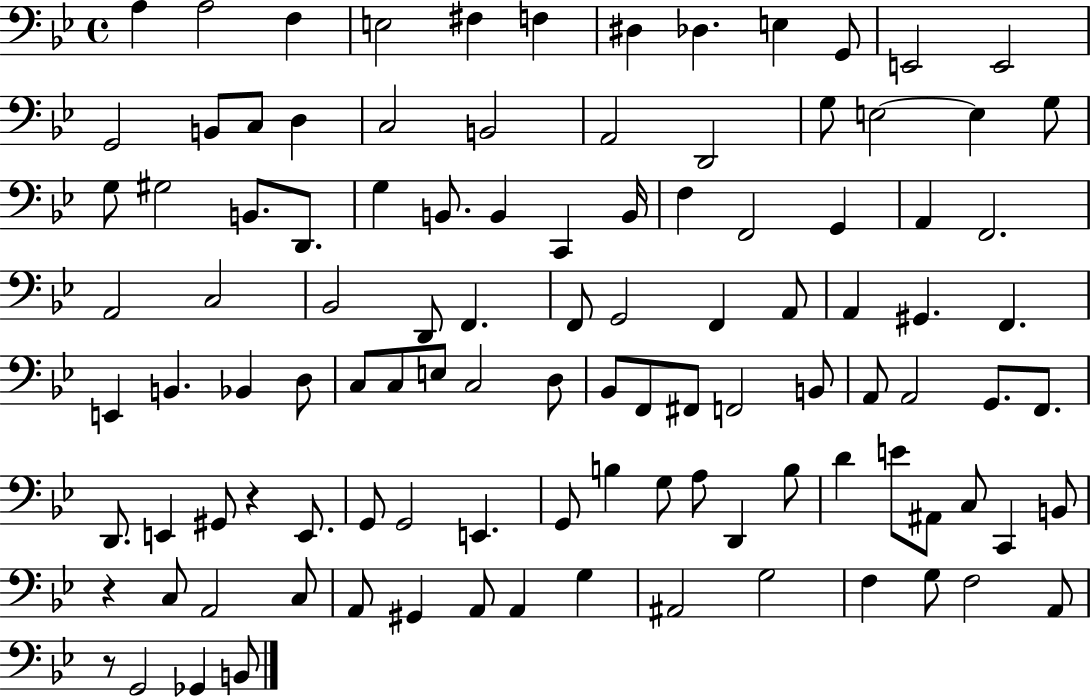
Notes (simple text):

A3/q A3/h F3/q E3/h F#3/q F3/q D#3/q Db3/q. E3/q G2/e E2/h E2/h G2/h B2/e C3/e D3/q C3/h B2/h A2/h D2/h G3/e E3/h E3/q G3/e G3/e G#3/h B2/e. D2/e. G3/q B2/e. B2/q C2/q B2/s F3/q F2/h G2/q A2/q F2/h. A2/h C3/h Bb2/h D2/e F2/q. F2/e G2/h F2/q A2/e A2/q G#2/q. F2/q. E2/q B2/q. Bb2/q D3/e C3/e C3/e E3/e C3/h D3/e Bb2/e F2/e F#2/e F2/h B2/e A2/e A2/h G2/e. F2/e. D2/e. E2/q G#2/e R/q E2/e. G2/e G2/h E2/q. G2/e B3/q G3/e A3/e D2/q B3/e D4/q E4/e A#2/e C3/e C2/q B2/e R/q C3/e A2/h C3/e A2/e G#2/q A2/e A2/q G3/q A#2/h G3/h F3/q G3/e F3/h A2/e R/e G2/h Gb2/q B2/e